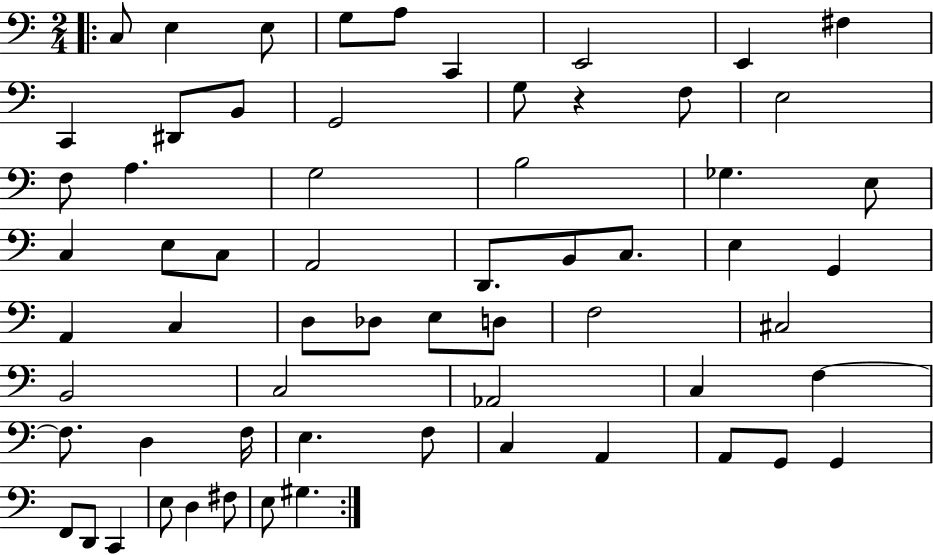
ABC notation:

X:1
T:
M:2/4
L:1/8
K:C clef=bass
|: C, E,2 E, | G, A, C,,2 | E,,4 | E,,2 ^F,2 |
C,,2 ^D,, B,, | G,,4 | G, z2 F, | E,4 |
F, A,3 | G,4 | B,4 | _G,3 E, |
C,2 E, C, | A,,4 | D,,3/2 B,, C,3/2 | E,2 G,,2 |
A,,2 C,2 | D, _D, E, =D, | F,4 | ^C,4 |
B,,4 | C,4 | _A,,4 | C,2 F,2- |
F,3/2 D,2 F,/2 | E,3 F, | C,2 A,,2 | A,, G,, G,,2 |
F,, D,, C,,2 | E, D,2 ^F, | E, ^G,3 :|